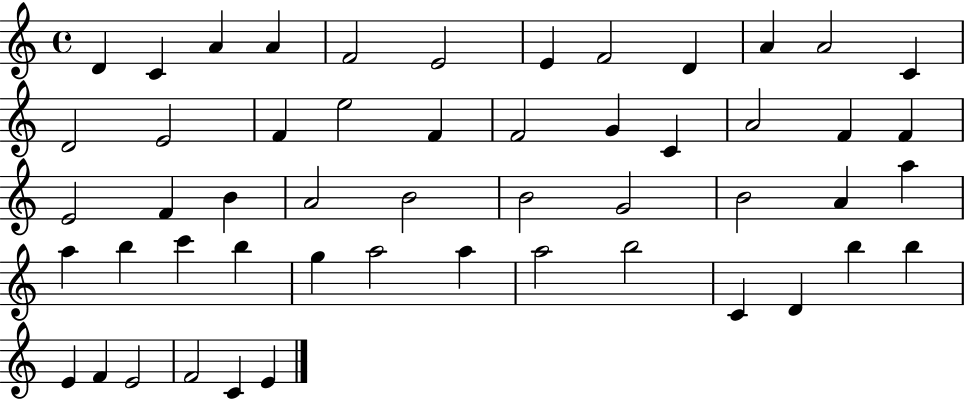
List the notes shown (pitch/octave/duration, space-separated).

D4/q C4/q A4/q A4/q F4/h E4/h E4/q F4/h D4/q A4/q A4/h C4/q D4/h E4/h F4/q E5/h F4/q F4/h G4/q C4/q A4/h F4/q F4/q E4/h F4/q B4/q A4/h B4/h B4/h G4/h B4/h A4/q A5/q A5/q B5/q C6/q B5/q G5/q A5/h A5/q A5/h B5/h C4/q D4/q B5/q B5/q E4/q F4/q E4/h F4/h C4/q E4/q